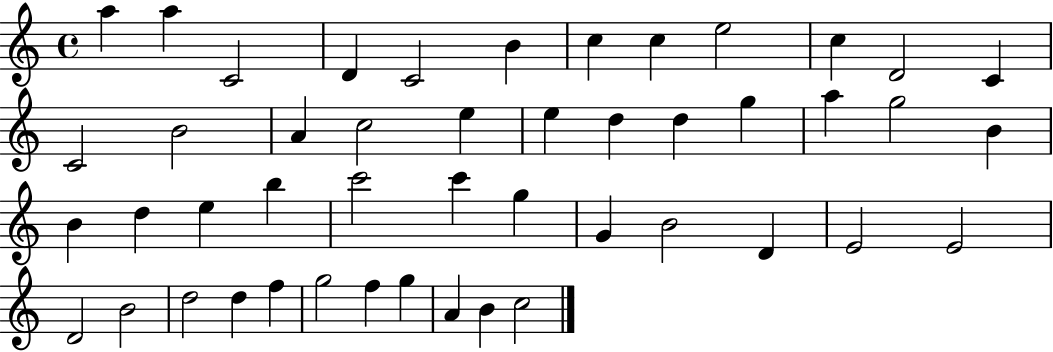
A5/q A5/q C4/h D4/q C4/h B4/q C5/q C5/q E5/h C5/q D4/h C4/q C4/h B4/h A4/q C5/h E5/q E5/q D5/q D5/q G5/q A5/q G5/h B4/q B4/q D5/q E5/q B5/q C6/h C6/q G5/q G4/q B4/h D4/q E4/h E4/h D4/h B4/h D5/h D5/q F5/q G5/h F5/q G5/q A4/q B4/q C5/h